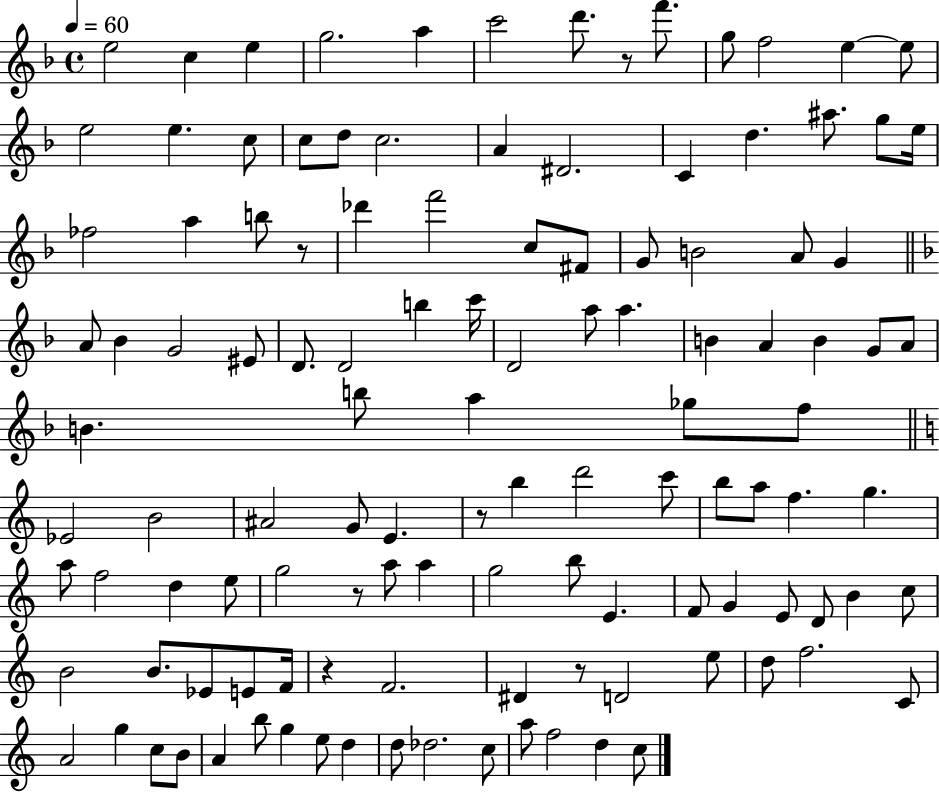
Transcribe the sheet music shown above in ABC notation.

X:1
T:
M:C
L:1/8
Q:1/4=60
K:F
e4 c2 e2 | g6 a2 | c'4 d'3/2 z f'3/2 | g f4 e2- e |
e4 e3 c | c d c6 | A2 ^D6 | C2 d3 ^a3/2 g e/2 |
_f4 a2 =b z | _d'2 f'4 c ^F | G =B4 A G2 ||
K:Dm
A B2 G4 ^E | D3/2 D4 =b2 c'/2 | D4 a a3 | =B2 A2 =B2 G A |
=B3 =b a2 _g f ||
K:C
_E4 B4 | ^A4 G E3 | z b2 d'4 c' | b a f3 g3 |
a f4 d2 e | g4 z a a2 | g4 b E3 | F G2 E D B2 c |
B4 B3/2 _E =E F/2 | z2 F6 | ^D2 z =D4 e | d f6 C |
A4 g2 c B | A2 b g2 e d2 | d _d6 c | a f4 d2 c |]